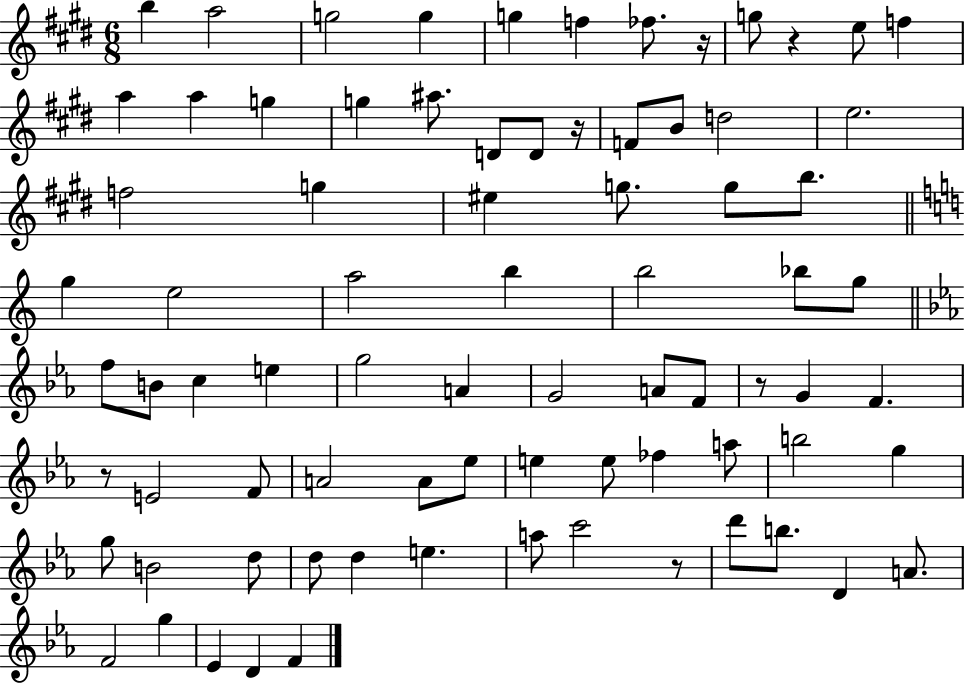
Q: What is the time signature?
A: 6/8